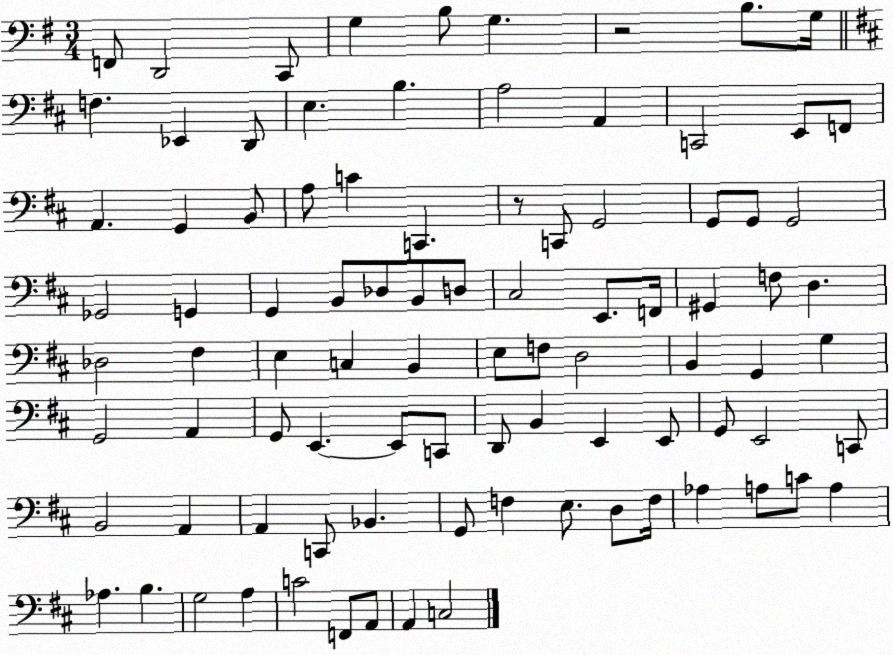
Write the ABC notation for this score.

X:1
T:
M:3/4
L:1/8
K:G clef=bass
=F,, D,,4 C,, | G,2 B, G,3 | z4 B,3/2 G,/2 ||
K:D clef=bass
=F,3 _E,,2 D,, | E,3 B,3 | A,4 A,,2 | =C,,4 E,, =F,, |
A,,3 G,,2 B,, | A, =C2 =C,,3 | z =C,, G,,4 | G,, G,, G,,4 |
_G,,4 =G,,2 | G,,2 B,, _D, B,, =D, | C,4 E,,3/2 =F,,/2 | ^G,,2 =F, D,3 |
_D,4 F,2 | E,2 =C,2 B,,2 | E, =F, D,4 | B,,2 G,,2 G,2 |
G,,4 A,,2 | G,, E,,3- E,, =C,, | D,, B,,2 E,,2 E,, | G,, E,,4 =C,, |
B,,4 A,,2 | A,,2 =C,, _B,,3 | G,, =F,2 E,3/2 D, =F,/2 | _A,2 =A, =C =A,2 |
_A,3 B,3 | G,4 A,2 | =C4 =F,, A,, | A,,2 =C,4 |]